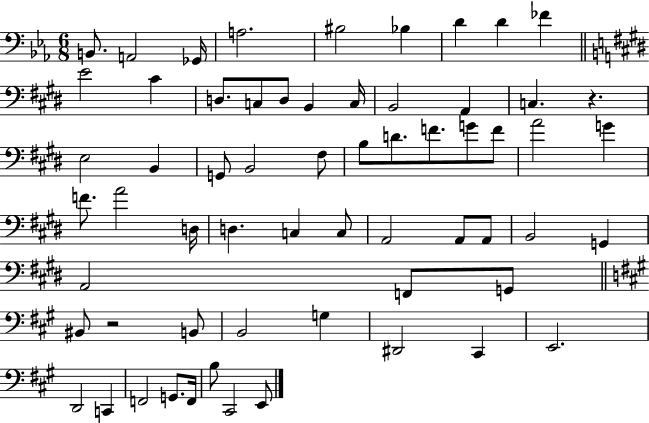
B2/e. A2/h Gb2/s A3/h. B#3/h Bb3/q D4/q D4/q Fb4/q E4/h C#4/q D3/e. C3/e D3/e B2/q C3/s B2/h A2/q C3/q. R/q. E3/h B2/q G2/e B2/h F#3/e B3/e D4/e. F4/e. G4/e F4/e A4/h G4/q F4/e. A4/h D3/s D3/q. C3/q C3/e A2/h A2/e A2/e B2/h G2/q A2/h F2/e G2/e B#2/e R/h B2/e B2/h G3/q D#2/h C#2/q E2/h. D2/h C2/q F2/h G2/e. F2/s B3/e C#2/h E2/e